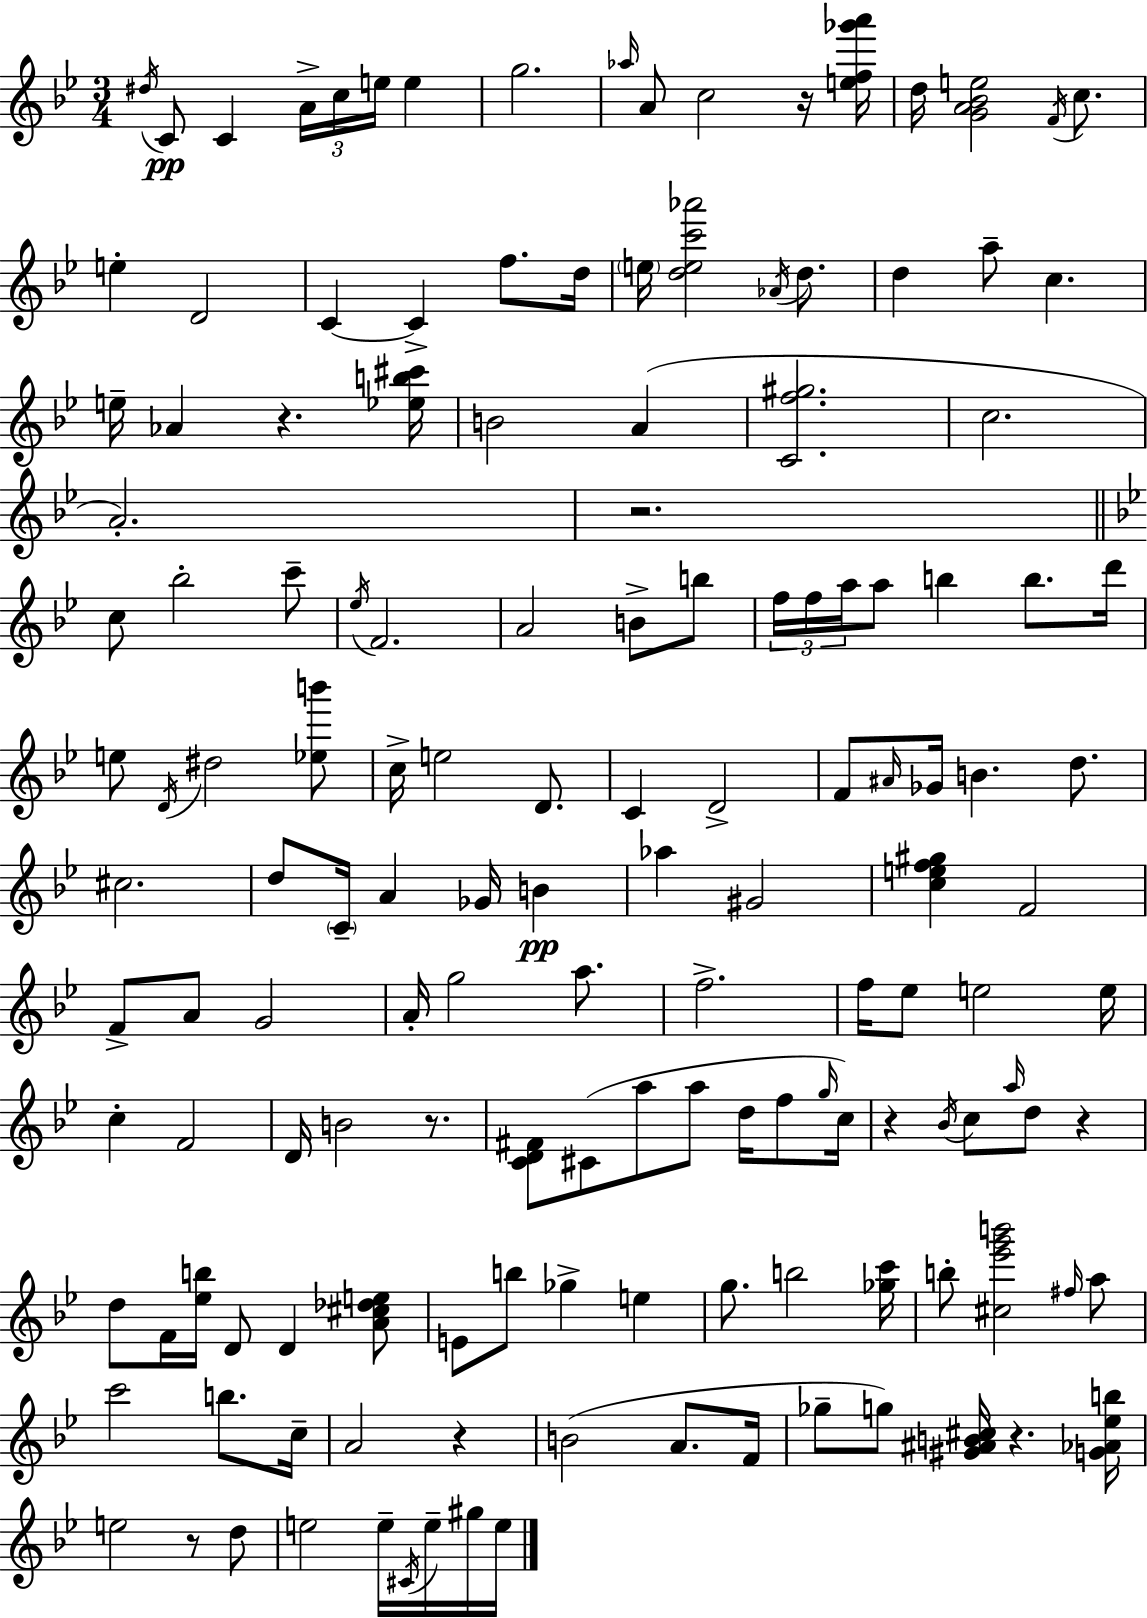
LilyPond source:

{
  \clef treble
  \numericTimeSignature
  \time 3/4
  \key bes \major
  \acciaccatura { dis''16 }\pp c'8 c'4 \tuplet 3/2 { a'16-> c''16 e''16 } e''4 | g''2. | \grace { aes''16 } a'8 c''2 r16 <e'' f'' ges''' a'''>16 | d''16 <g' a' bes' e''>2 \acciaccatura { f'16 } c''8. | \break e''4-. d'2 | c'4~ c'4-> f''8. d''16 | \parenthesize e''16 <d'' e'' c''' aes'''>2 \acciaccatura { aes'16 } d''8. | d''4 a''8-- c''4. | \break e''16-- aes'4 r4. <ees'' b'' cis'''>16 | b'2 a'4( | <c' f'' gis''>2. | c''2. | \break a'2.-.) | r2. | \bar "||" \break \key g \minor c''8 bes''2-. c'''8-- | \acciaccatura { ees''16 } f'2. | a'2 b'8-> b''8 | \tuplet 3/2 { f''16 f''16 a''16 } a''8 b''4 b''8. d'''16 | \break e''8 \acciaccatura { d'16 } dis''2 <ees'' b'''>8 | c''16-> e''2 d'8. | c'4 d'2-> | f'8 \grace { ais'16 } ges'16 b'4. d''8. | \break cis''2. | d''8 \parenthesize c'16-- a'4 ges'16 b'4\pp | aes''4 gis'2 | <c'' e'' f'' gis''>4 f'2 | \break f'8-> a'8 g'2 | a'16-. g''2 a''8. | f''2.-> | f''16 ees''8 e''2 e''16 | \break c''4-. f'2 | d'16 b'2 r8. | <c' d' fis'>8 cis'8( a''8 a''8 d''16 f''8 \grace { g''16 }) c''16 | r4 \acciaccatura { bes'16 } c''8 \grace { a''16 } d''8 r4 | \break d''8 f'16 <ees'' b''>16 d'8 d'4 <a' cis'' des'' e''>8 | e'8 b''8 ges''4-> e''4 | g''8. b''2 <ges'' c'''>16 | b''8-. <cis'' ees''' g''' b'''>2 \grace { fis''16 } a''8 | \break c'''2 b''8. c''16-- | a'2 r4 | b'2( a'8. f'16 | ges''8-- g''8) <gis' ais' b' cis''>16 r4. <g' aes' ees'' b''>16 | \break e''2 r8 d''8 | e''2 e''16-- \acciaccatura { cis'16 } e''16-- gis''16 e''16 | \bar "|."
}